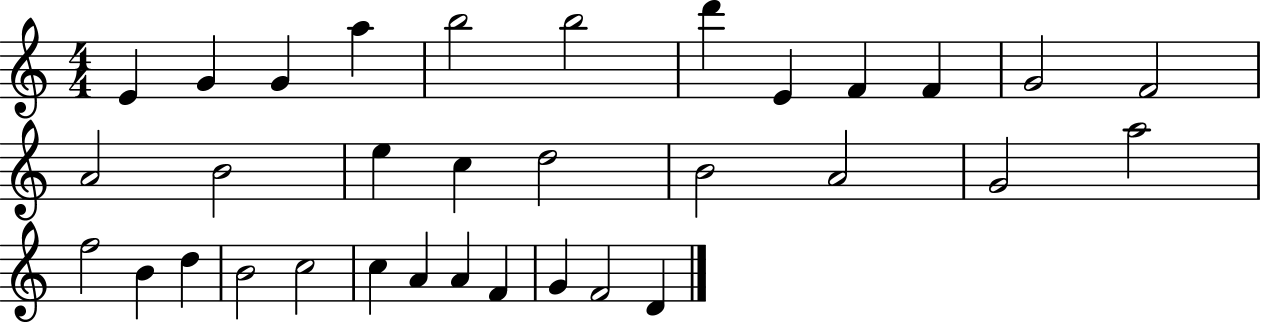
E4/q G4/q G4/q A5/q B5/h B5/h D6/q E4/q F4/q F4/q G4/h F4/h A4/h B4/h E5/q C5/q D5/h B4/h A4/h G4/h A5/h F5/h B4/q D5/q B4/h C5/h C5/q A4/q A4/q F4/q G4/q F4/h D4/q